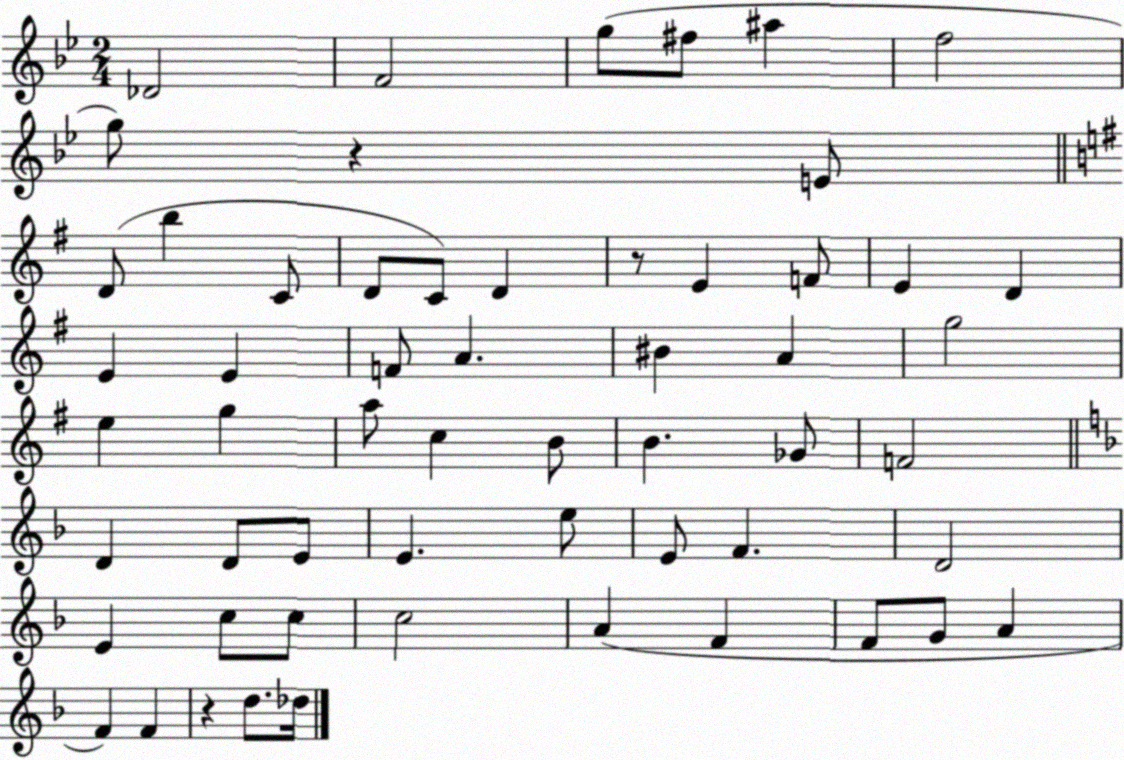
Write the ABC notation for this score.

X:1
T:
M:2/4
L:1/8
K:Bb
_D4 | F4 | (g ^f ^a2 | f4 |
g) z2 =E ||
K:G
(D b2 C | D C) D2 | z E2 =F | E2 D2 |
E2 E2 | =F A3 | ^B2 A2 | g4 |
e2 g2 | a c2 B | B3 _G | =F4 ||
K:F
D2 D E | E3 e | E F3 | D4 |
E2 c c | c4 | (A2 F2 | F G A2 |
F2) F2 | z2 d3/2 _d/2 |]